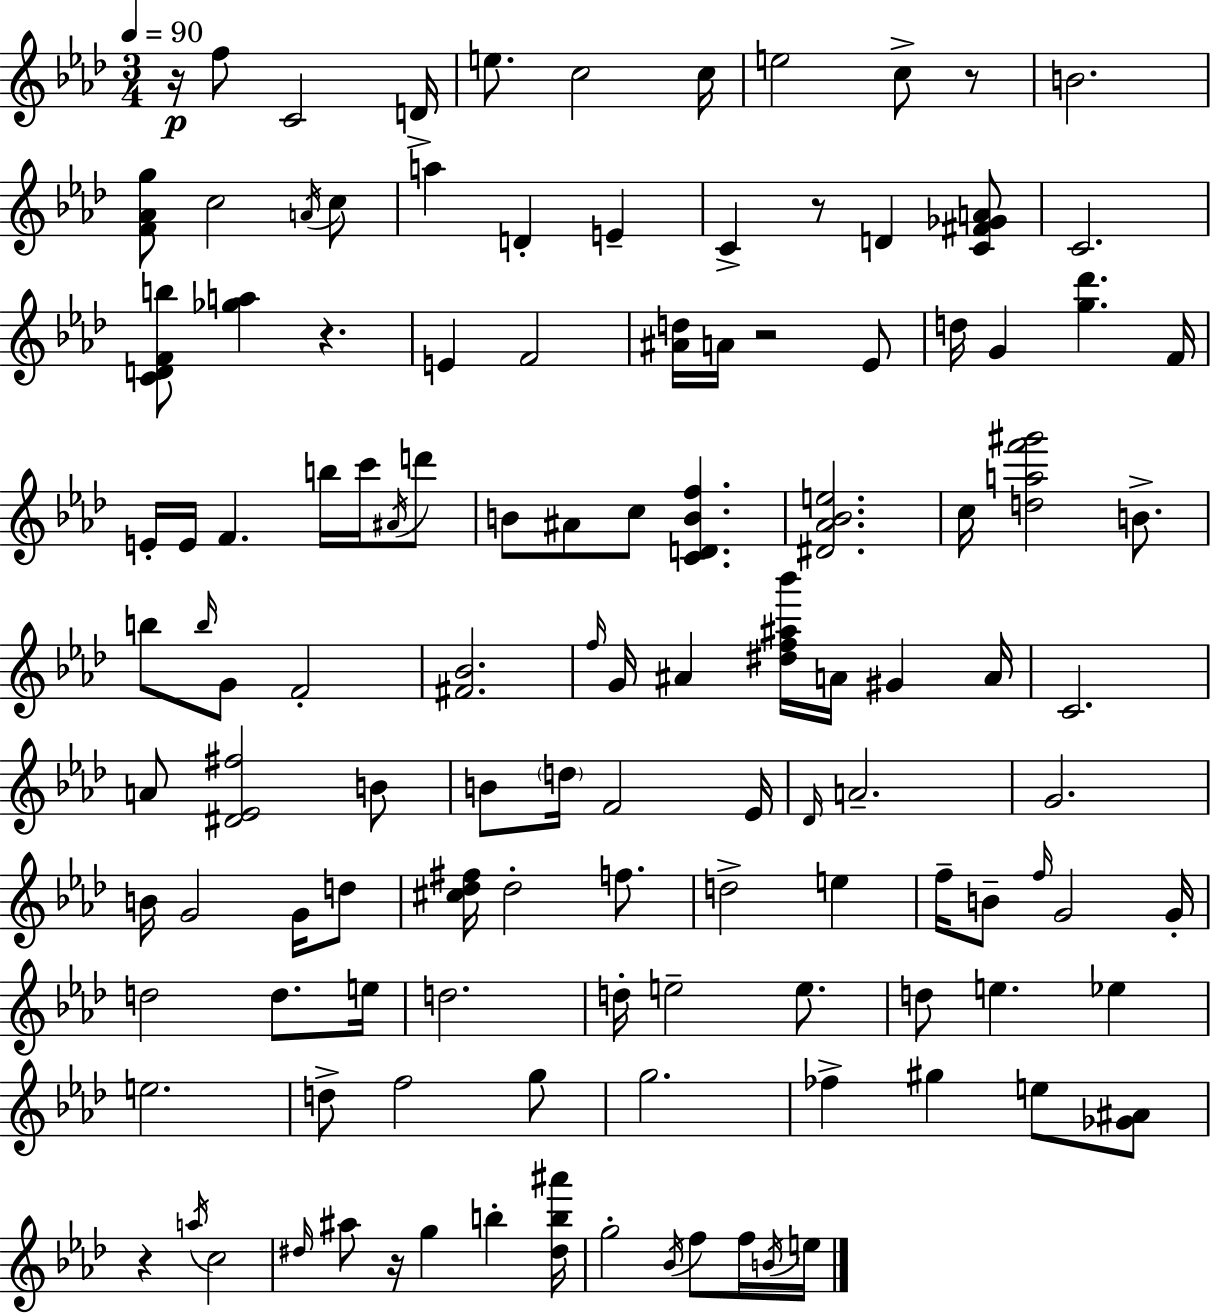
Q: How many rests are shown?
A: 7